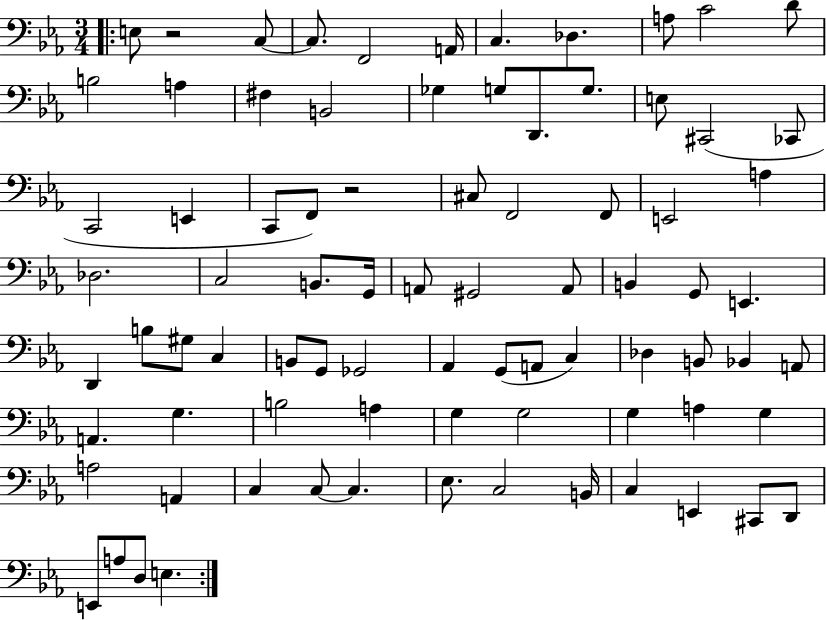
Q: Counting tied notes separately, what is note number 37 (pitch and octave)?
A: A2